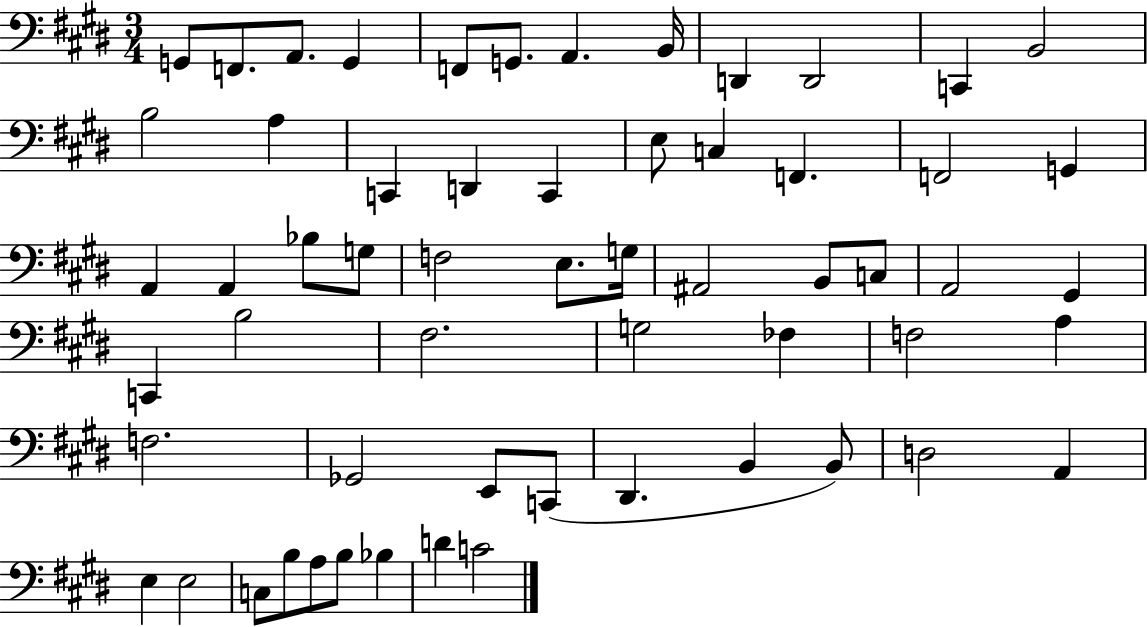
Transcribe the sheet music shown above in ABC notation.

X:1
T:
M:3/4
L:1/8
K:E clef=bass
=G,, =F,,3/2 A,,3/2 =G,,2 | =F,, =G,,3/2 A,,3 B,,/2 | =D,,2 =D,,4 | =C,,2 B,,4 |
B,4 A,2 | =C,,2 =D,,2 =C,,2 | E, =C,2 =F,,3 | =F,,4 =G,,2 |
A,,2 A,,2 _B, =G, | =F,4 E,3/2 =G,/2 | ^A,,4 B,, =C, | A,,4 G,,2 |
=C,,2 B,4 | F,6 | =G,4 _F,2 | =F,4 A,2 |
=F,6 | _G,,4 E,, (=C,, | D,,3 B,,2 B,,) | =D,4 A,,2 |
E,2 E,4 | =C, B, A, B, _B,2 | =D2 =C4 |]